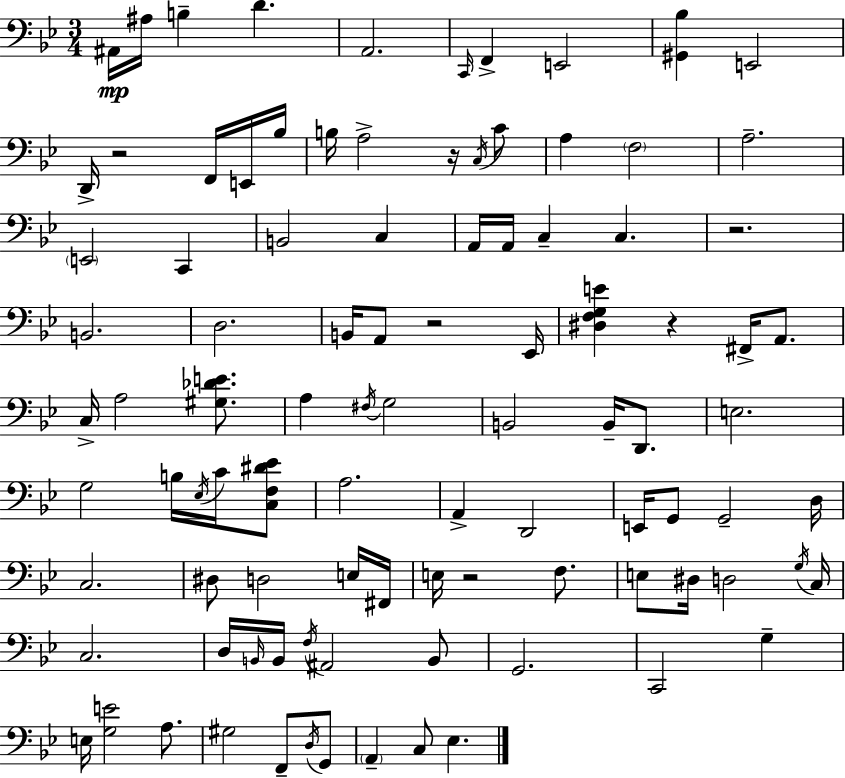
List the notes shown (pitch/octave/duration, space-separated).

A#2/s A#3/s B3/q D4/q. A2/h. {C2/s} F2/q E2/h [G#2,Bb3]/q E2/h D2/s R/h F2/s E2/s Bb3/s B3/s A3/h R/s {C3/s} C4/e A3/q F3/h A3/h. E2/h C2/q B2/h C3/q A2/s A2/s C3/q C3/q. R/h. B2/h. D3/h. B2/s A2/e R/h Eb2/s [D#3,F3,G3,E4]/q R/q F#2/s A2/e. C3/s A3/h [G#3,Db4,E4]/e. A3/q {F#3/s} G3/h B2/h B2/s D2/e. E3/h. G3/h B3/s {Eb3/s} C4/s [C3,F3,D#4,Eb4]/e A3/h. A2/q D2/h E2/s G2/e G2/h D3/s C3/h. D#3/e D3/h E3/s F#2/s E3/s R/h F3/e. E3/e D#3/s D3/h {G3/s} C3/s C3/h. D3/s {B2/s} B2/s {F3/s} A#2/h B2/e G2/h. C2/h G3/q E3/s [G3,E4]/h A3/e. G#3/h F2/e {D3/s} G2/e A2/q C3/e Eb3/q.